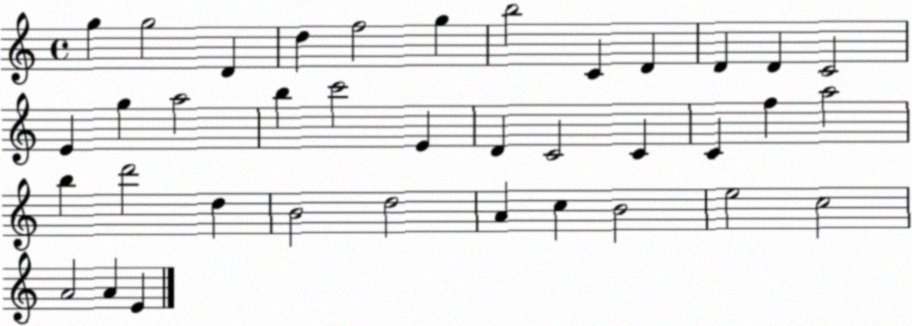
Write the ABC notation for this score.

X:1
T:
M:C
L:1/8
K:C
g2 g4 D2 | d2 f4 g2 | b4 C2 D2 | D2 D2 C4 |
E2 g2 a4 | b2 c'4 E2 | D2 C4 C2 | C2 f2 a4 |
b2 d'4 d2 | B4 d4 | A2 c2 B4 | e4 c4 |
A4 A2 E2 |]